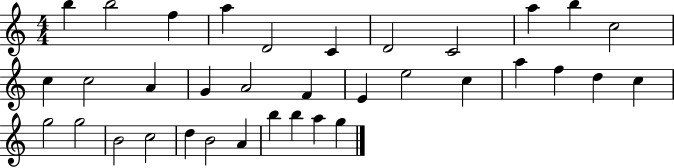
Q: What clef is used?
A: treble